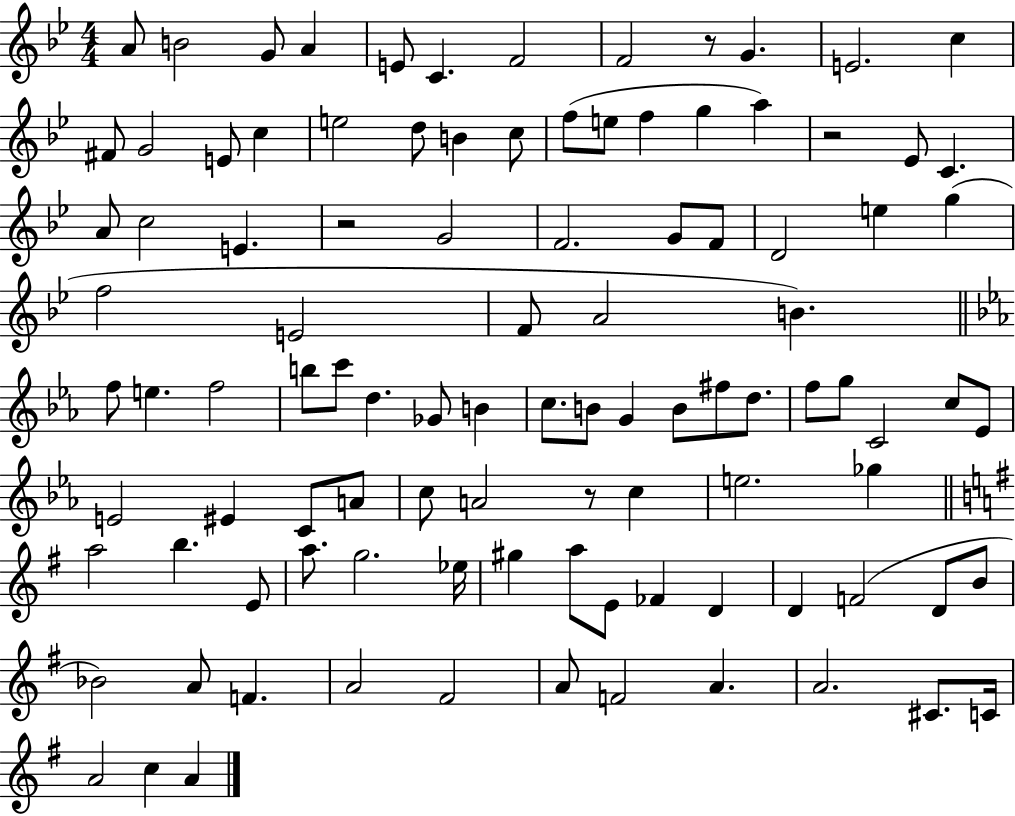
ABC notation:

X:1
T:
M:4/4
L:1/8
K:Bb
A =B4 G A2 | =E C3 F4 | F4 z G3 | =E6 c2 |
^F G4 =E c2 | =e4 d =B2 c | (f =e f2 g2 a2) | z4 E C3 |
A c4 =E3 | z4 G4 | F6 G F | D4 =e2 (g2 |
f4 =E4 | F A4 =B3) ||
K:Cm
f =e3 f4 | =b c' d3 _G =B2 | c3/2 =B G2 =B ^f d3/2 | f g C4 c E |
=E4 ^E2 C =A | c =A4 z c2 | =e6 _g2 ||
K:G
a4 b3 E | a3/2 g6 _e/2 | ^g2 a E _F2 D2 | D2 (=F4 D B |
_B4) A =F3 | A4 F4 | A =F4 A3 | A6 ^C3/2 =C/2 |
A4 c2 A2 |]